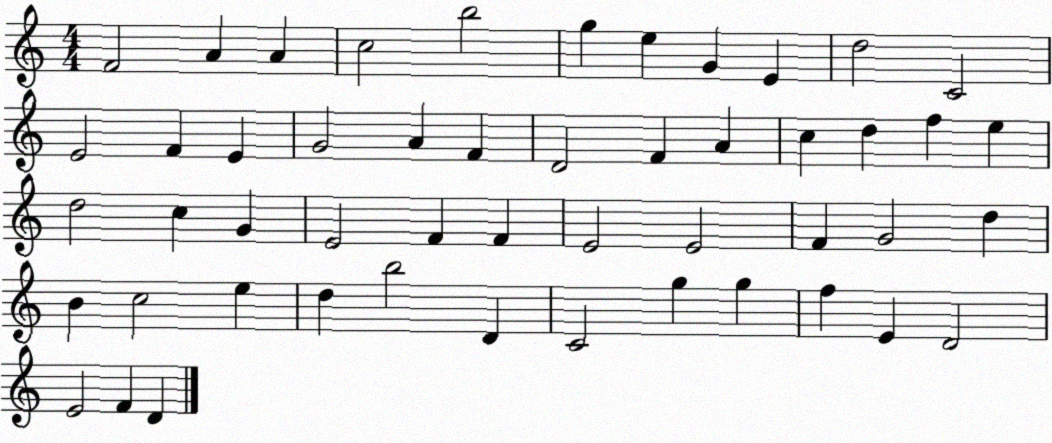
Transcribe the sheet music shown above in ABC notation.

X:1
T:
M:4/4
L:1/8
K:C
F4 A2 A2 | c4 b4 | g2 e2 G2 E2 | d4 C4 |
E4 F2 E2 | G4 A2 F2 | D4 F2 A2 | c2 d2 f2 e2 |
d4 c2 G2 | E4 F2 F2 | E4 E4 | F2 G4 d2 |
B2 c4 e2 | d2 b4 D2 | C4 g2 g2 | f2 E2 D4 |
E4 F2 D2 |]